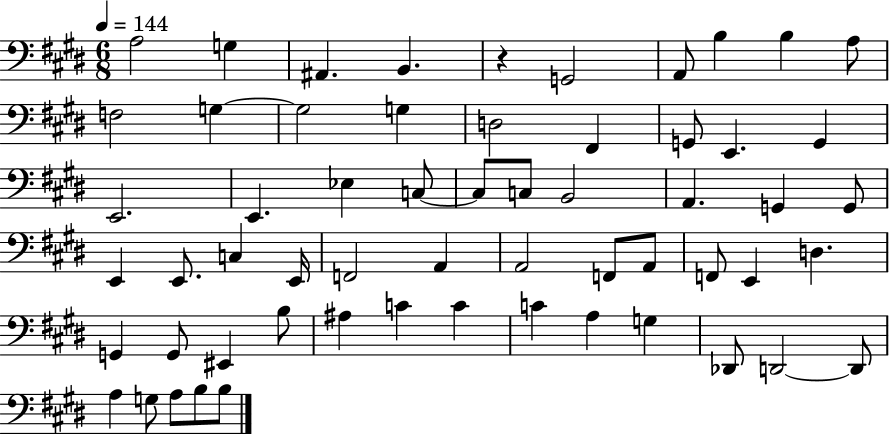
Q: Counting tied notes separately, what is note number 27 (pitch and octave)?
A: G2